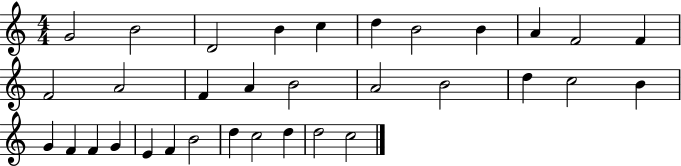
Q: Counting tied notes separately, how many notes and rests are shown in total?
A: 33